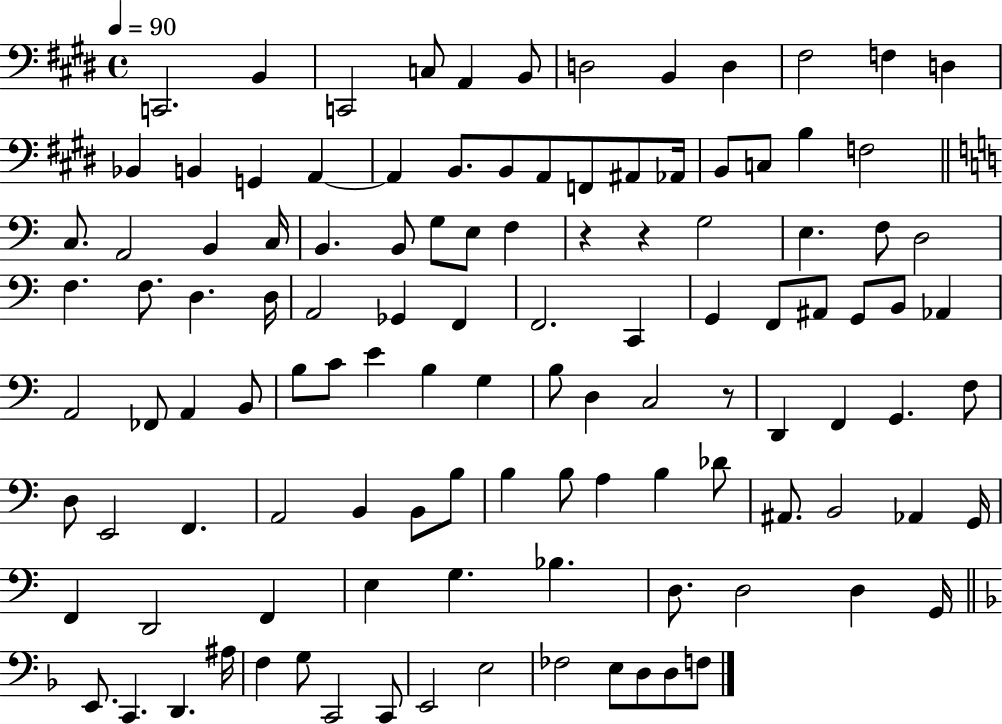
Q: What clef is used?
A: bass